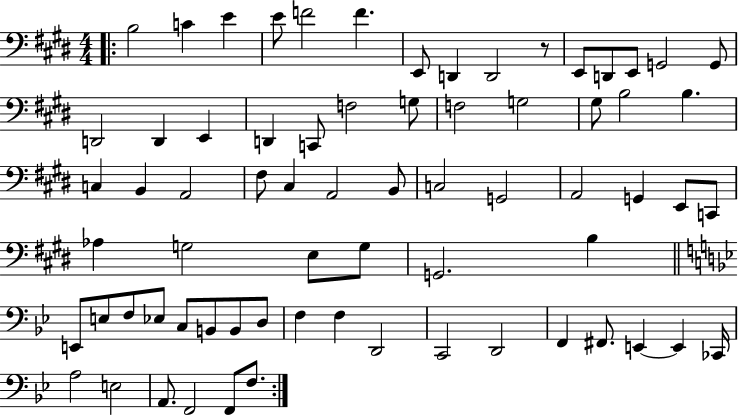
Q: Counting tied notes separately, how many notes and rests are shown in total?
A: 70